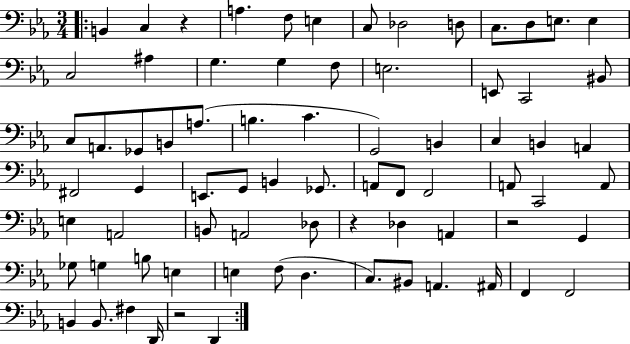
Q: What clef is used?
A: bass